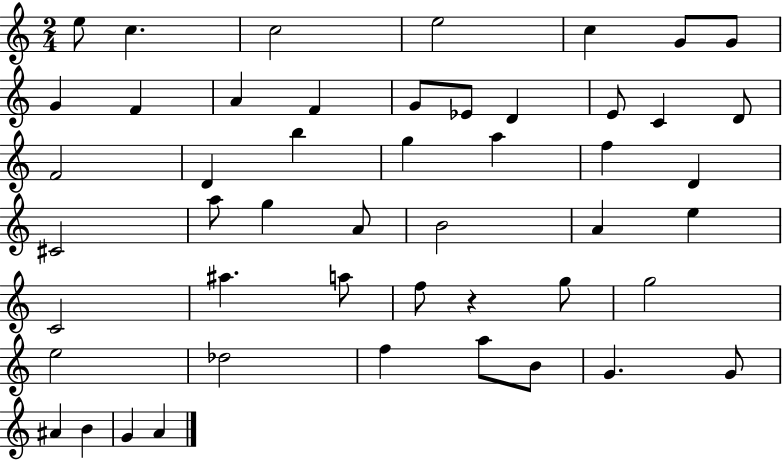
E5/e C5/q. C5/h E5/h C5/q G4/e G4/e G4/q F4/q A4/q F4/q G4/e Eb4/e D4/q E4/e C4/q D4/e F4/h D4/q B5/q G5/q A5/q F5/q D4/q C#4/h A5/e G5/q A4/e B4/h A4/q E5/q C4/h A#5/q. A5/e F5/e R/q G5/e G5/h E5/h Db5/h F5/q A5/e B4/e G4/q. G4/e A#4/q B4/q G4/q A4/q